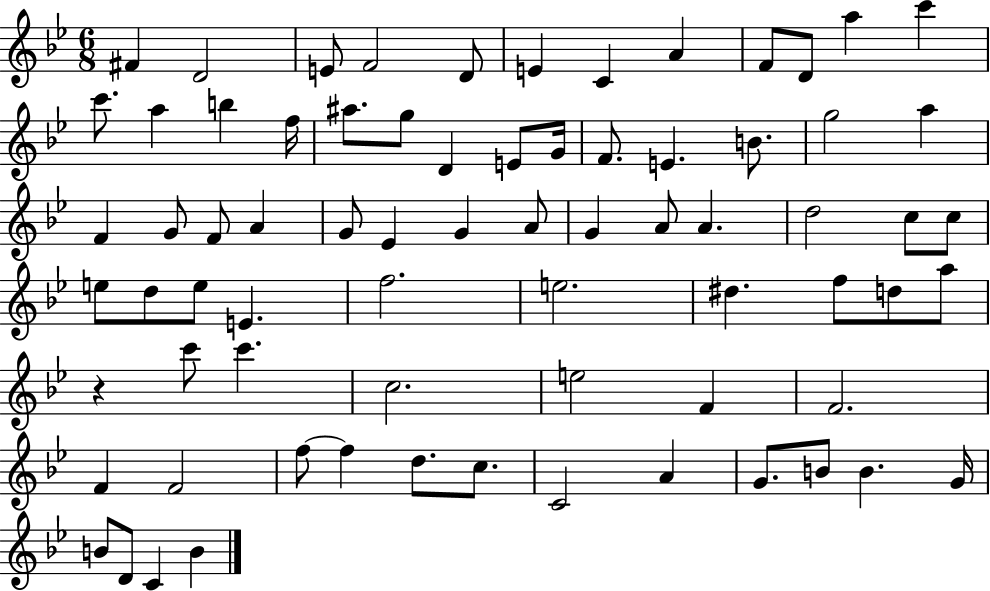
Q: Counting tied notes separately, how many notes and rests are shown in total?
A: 73